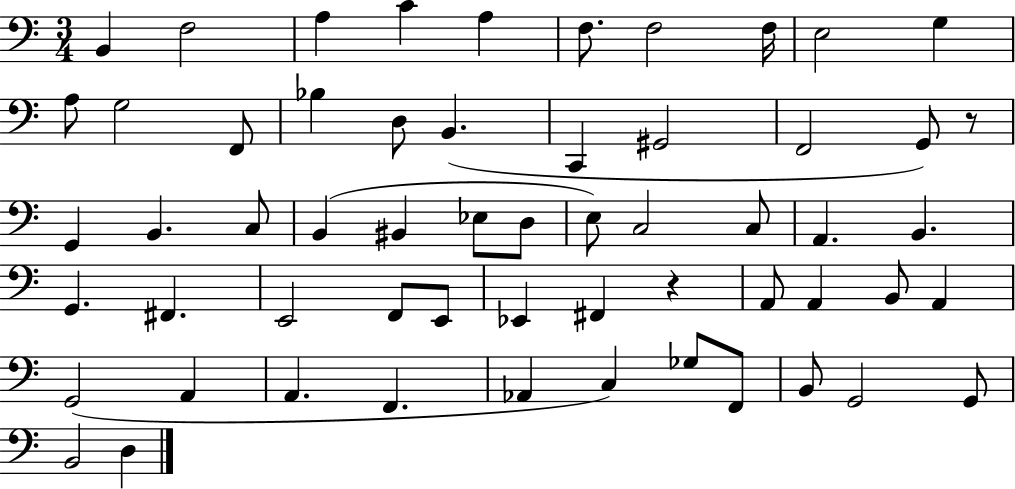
B2/q F3/h A3/q C4/q A3/q F3/e. F3/h F3/s E3/h G3/q A3/e G3/h F2/e Bb3/q D3/e B2/q. C2/q G#2/h F2/h G2/e R/e G2/q B2/q. C3/e B2/q B#2/q Eb3/e D3/e E3/e C3/h C3/e A2/q. B2/q. G2/q. F#2/q. E2/h F2/e E2/e Eb2/q F#2/q R/q A2/e A2/q B2/e A2/q G2/h A2/q A2/q. F2/q. Ab2/q C3/q Gb3/e F2/e B2/e G2/h G2/e B2/h D3/q